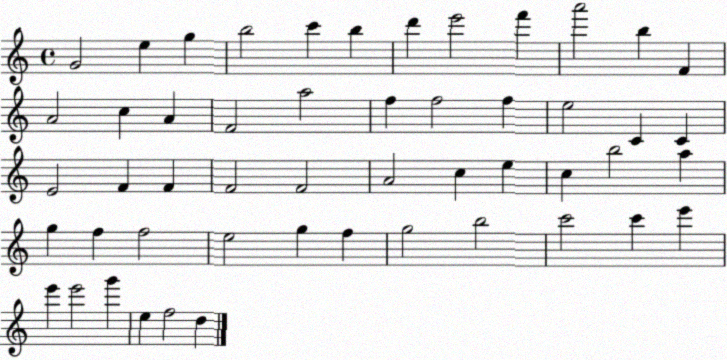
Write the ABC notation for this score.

X:1
T:
M:C
L:1/8
K:C
G4 e2 g2 | b4 c'2 b2 | d'2 e'4 f'2 | a'4 b2 F2 |
A4 c2 A2 | F4 a4 | f2 f4 f2 | e4 C2 C2 |
E4 F2 F2 | F4 F4 | A4 c2 e2 | c2 b4 a2 |
g2 f2 f4 | e4 g2 f2 | g4 b4 | c'4 c'2 e'2 |
e'2 e'4 g'2 | e2 f4 d2 |]